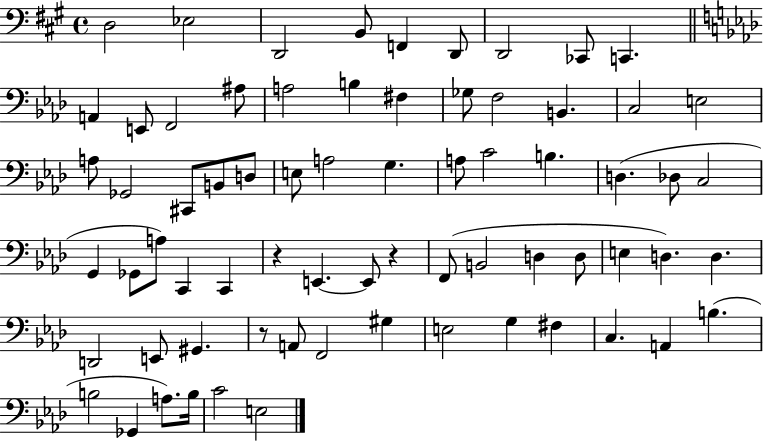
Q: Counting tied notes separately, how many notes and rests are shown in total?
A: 70